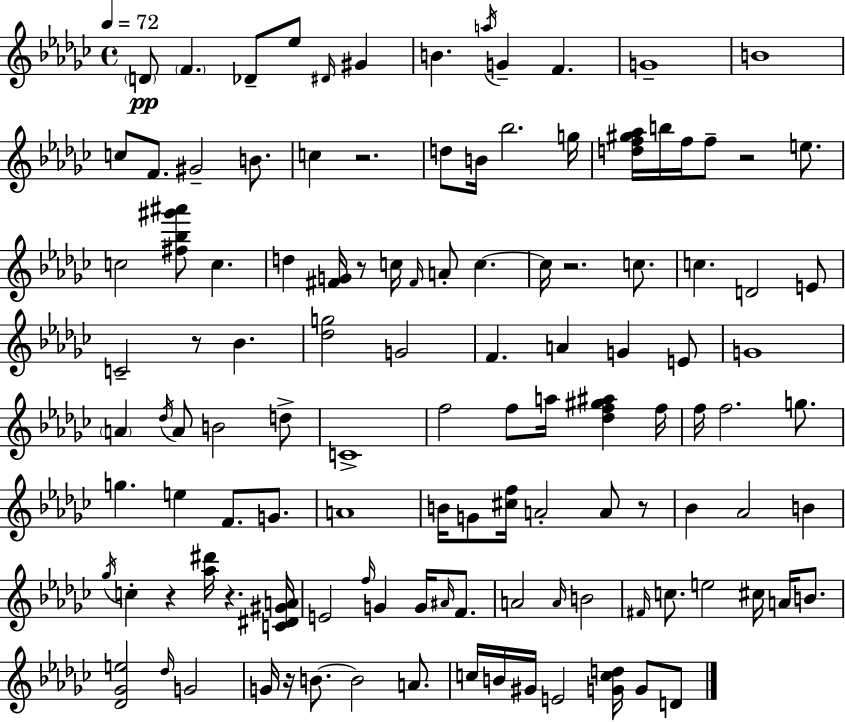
X:1
T:
M:C
L:1/8
Q:1/4=72
K:Ebm
!pp!=D F3 !tenuto!_D e {^D/2} ^G2 | =B3 {/=a/2} !tenuto!=G2 F3 | !tenuto!=G8 | =B8 |
=c F3/2 !tenuto!^G4 =B3/2 | =c2 z6 | =d =B/2 _b6 =g/2 | [=df^ga]/2 =b/2 f/2 !tenuto!f z4 =e3/2 |
=c4 [^fb^g'^a'] =c3 | =d2 [^F=G]/2 z =c/2 {^F/2} .=A =c3- | =c/2 z6 =c3/2 | =c3 =D4 =E |
!tenuto!=C4 z B3 | [d=g]4 =G4 | F3 =A2 =G2 =E | =G8 |
=A2 {/d/2} =A =B4 !accent!=d | !accent!=C8 | f4 f =a/2 [df^g^a]2 f/2 | f/2 f6 =g3/2 |
=g3 =e2 F3/2 =G3/2 | =A8 | =B/2 =G [^cf]/2 .=A4 =A z | B2 A4 =B2 |
{/g/2} .=c2 z2 [a^d']/2 z3 [=C^D^G=A]/2 | =E4 {f/2} =G2 =G/2 {^A/2} F3/2 | =A4 {=A/2} =B4 | {^F/2} =c3/2 =e4 ^c/2 =A/2 =B3/2 |
[DG=e]4 {d/2} =G4 | =G/2 z/2 =B3/2- =B4 =A3/2 | =c/2 =B/2 ^G/2 =E4 [=G=c=d]/2 =G =D |]